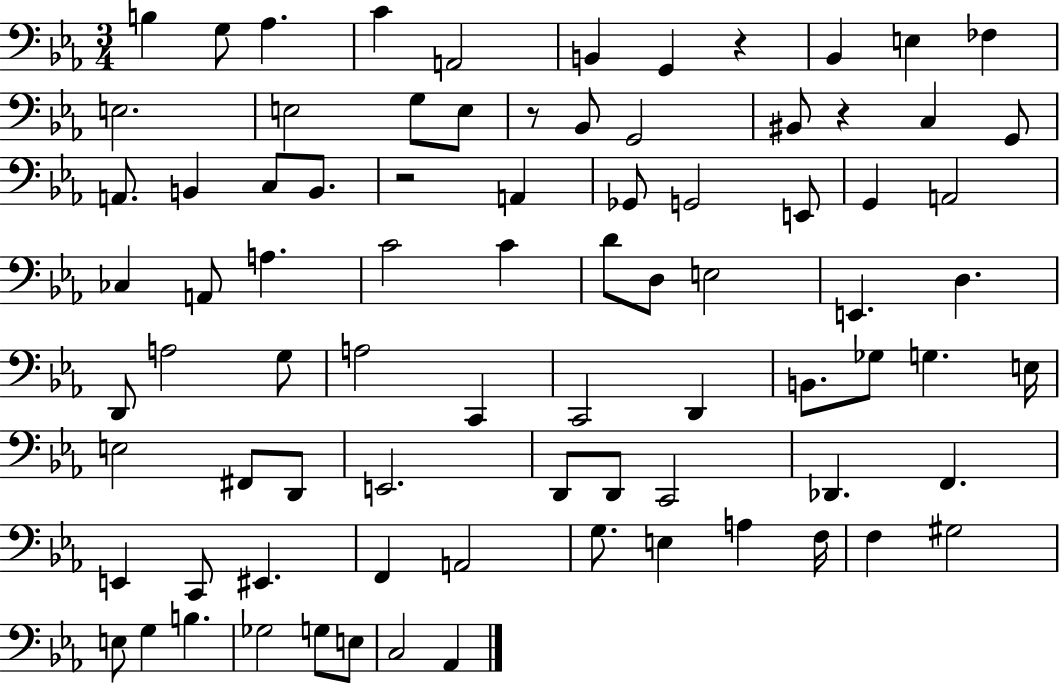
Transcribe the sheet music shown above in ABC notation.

X:1
T:
M:3/4
L:1/8
K:Eb clef=bass
=B,2 G, A,3 | C2 =A,,4 | =B,,2 G,,2 z2 | B,,2 =E,2 _F,2 |
=E,6 | =E,4 G, =E, | z B,, G,,4 | ^B,, z2 C,2 G,, |
=A,,3/2 =B,,2 C, =B,,3/2 | z4 =A,,2 | _G,, =G,,4 =E,, | G,,2 =A,,4 |
_C,2 =A,, =A,3 | C4 C2 | D D, =E,4 | =E,,3 D,3 |
D,, =A,4 G, | =A,4 C,,2 | C,,4 D,,2 | =B,,3/2 _G, =G,3 =E,/2 |
=E,4 ^F,, D,, | =E,,6 | D,, D,, C,,4 | _D,,3 F,,3 |
=E,,2 C,, ^E,,3 | F,,2 =A,,4 | G,3/2 =E,2 =A,2 F,/2 | F,2 ^G,4 |
=E, G,2 =B,3 | _G,4 =G, =E, | C,4 A,,2 |]